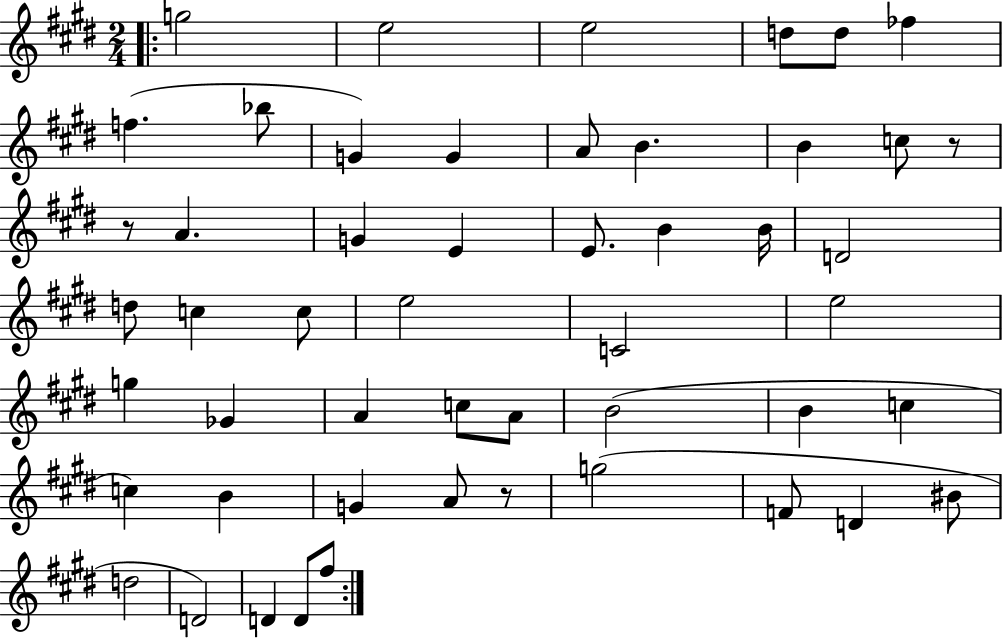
X:1
T:
M:2/4
L:1/8
K:E
|: =g4 | e4 | e4 | =d =d _f2 |
(=f3 _b | =G2) =G2 | A B3 | B2 =c z |
z A3 | =G2 E2 | E3/2 B2 B/2 | =D4 |
=d =c2 =c | e4 | =C4 | e4 |
=g2 _G2 | A2 =c A | (B4 | B2 =c2 |
=c2) B2 | =G2 A z | (=g4 | =F =D2 ^B |
=d4 | =D4) | =D2 =D f :|